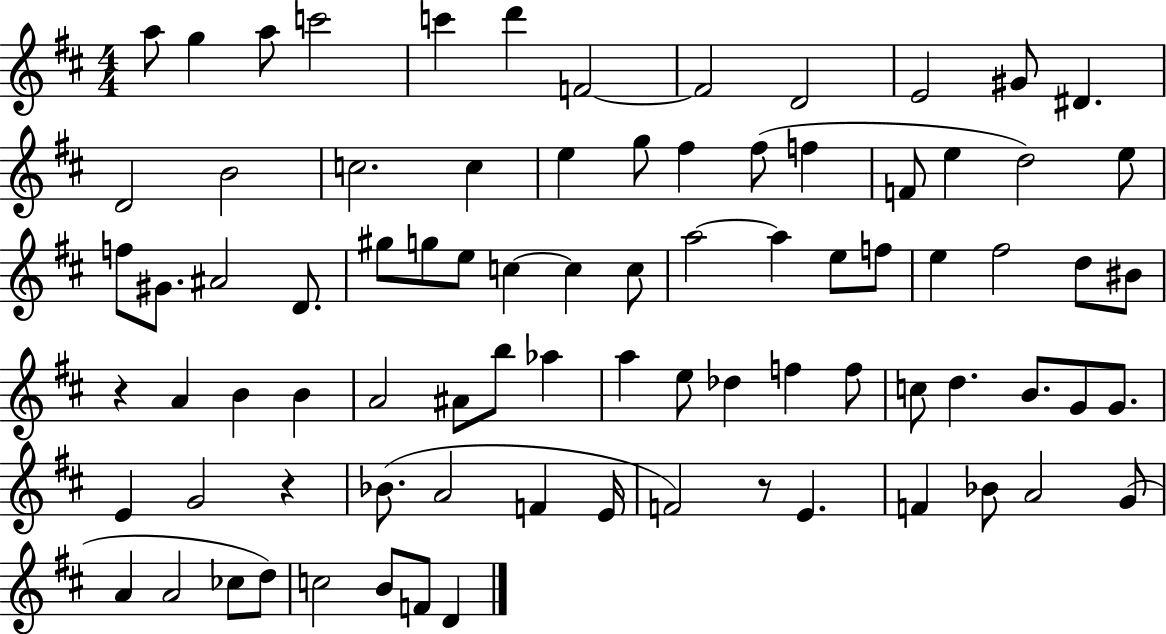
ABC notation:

X:1
T:
M:4/4
L:1/8
K:D
a g2 a =c'4 | =c'2 d'2 =F4- | =F4 D4 | E4 ^G ^D3 |
D4 B4 | =c6 =c2 | e2 g f2 (f =f2 | =F e2 d4) e |
=f ^G3/2 ^A4 D3/2 | ^g =g e =c2- =c2 =c | a4- a2 e =f | e2 f4 d ^B |
z2 A2 B2 B2 | A4 ^A b _a2 | a2 e _d2 =f2 =f | =c d3 B3/2 G G3/2 |
E2 G4 z2 | (_B3/2 A4 =F2 E/2 | =F4) z E3 | =F2 _B A4 (G |
A2 A4 _c d) | =c4 B =F D2 |]